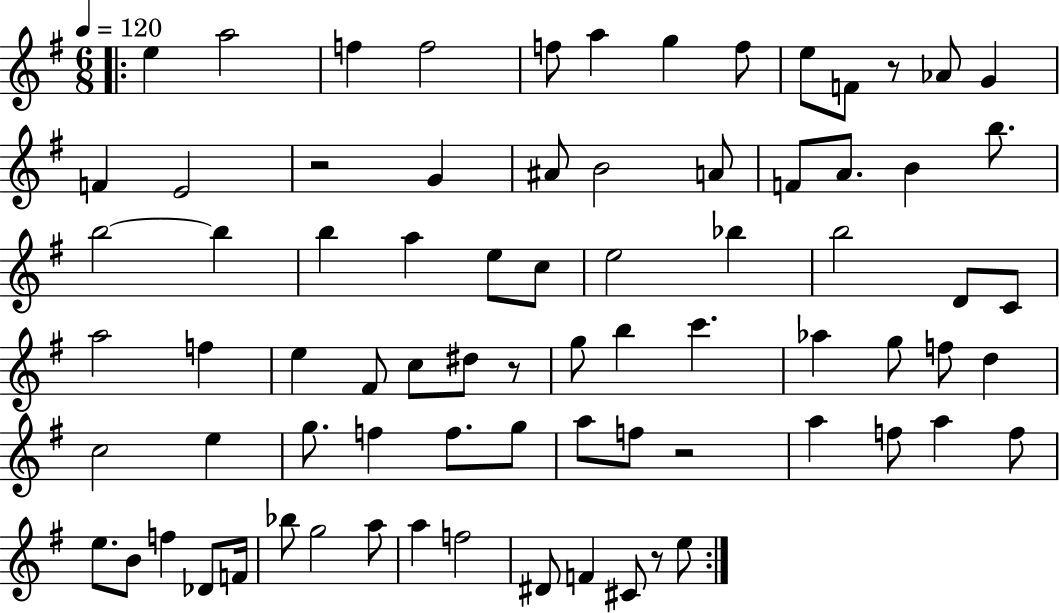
E5/q A5/h F5/q F5/h F5/e A5/q G5/q F5/e E5/e F4/e R/e Ab4/e G4/q F4/q E4/h R/h G4/q A#4/e B4/h A4/e F4/e A4/e. B4/q B5/e. B5/h B5/q B5/q A5/q E5/e C5/e E5/h Bb5/q B5/h D4/e C4/e A5/h F5/q E5/q F#4/e C5/e D#5/e R/e G5/e B5/q C6/q. Ab5/q G5/e F5/e D5/q C5/h E5/q G5/e. F5/q F5/e. G5/e A5/e F5/e R/h A5/q F5/e A5/q F5/e E5/e. B4/e F5/q Db4/e F4/s Bb5/e G5/h A5/e A5/q F5/h D#4/e F4/q C#4/e R/e E5/e